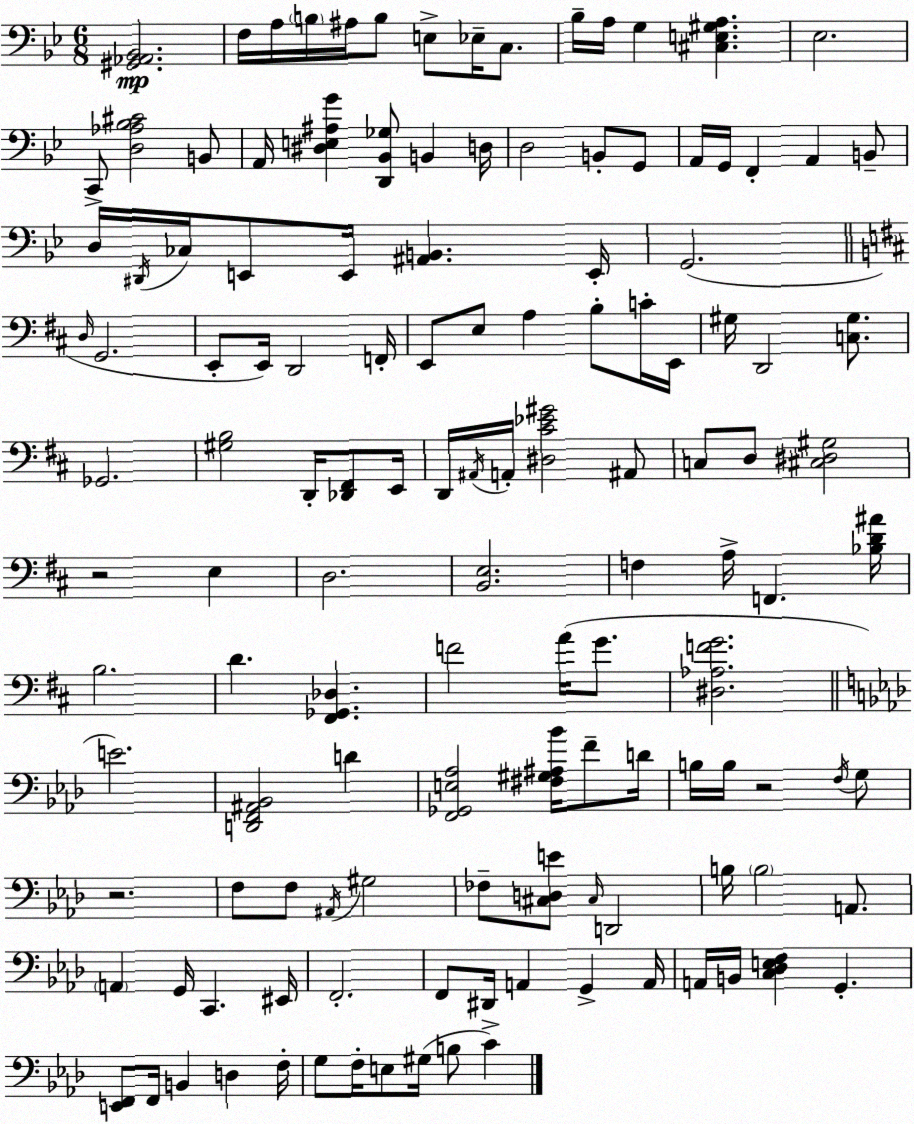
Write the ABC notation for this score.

X:1
T:
M:6/8
L:1/8
K:Gm clef=bass
!mp![^G,,_A,,B,,]6 | F,/2 A,/2 =B,/2 ^A,/2 =B, !accent!=E, !tenuto!_E,/2 C,3/2 | !tenuto!B,/2 A,/2 G,2 [^C,=E,^G,A,]3 | E,6 |
!accent!C,, [D,_A,B,^C]4 =B,, | A,,/2 [^D,=E,^A,G]2 [=D,,B,,_G,] =B,,2 =D,/2 | D,4 .=B,, G,, | A,,/2 G,,/2 .F,,2 A,,2 !tenuto!=B,, |
D,/2 {/^D,,/2} _C,/2 =E,, =E,,/2 [^A,,=B,,]3 .=E,,/2 | (G,,6 ||
K:Bm clef=bass
{D,/2} G,,6 | .E,, E,,/2) D,,4 .=F,,/2 | E,, E, A,2 .B, .=C/2 E,,/2 | ^G,/2 D,,4 [=C,^G,]3/2 |
_G,,6 | [^G,B,]4 .D,,/2 [_D,,F,,] E,,/2 | D,,/2 {/^A,,/2} .=A,,/2 [^D,C_E^G]4 ^A,, | =C, D, [^C,^D,^G,]4 |
z4 E,2 | D,6 | [B,,E,]6 | =F,2 !accent!A,/2 =F,,3 [_B,D^A]/2 |
B,6 | D3 [F,,_G,,_D,]3 | =F4 (A/2 G3/2 | [^D,_A,=FG]6 ||
K:Ab clef=bass
=E6) | [=D,,F,,^A,,B,,]4 =D2 | [F,,_G,,=E,A,]4 [^F,^G,^A,B]/2 !tenuto!=F =D/2 | =B,/2 =B,/2 z4 {/F,/2} G, |
z6 | F, F, {/^A,,/2} ^G,4 | !tenuto!_F, [^C,=D,=E] {^C,/2} =D,,4 | =B,/2 =B,4 =A,,3/2 |
=A,,2 G,,/2 C,,3 ^E,,/2 | .F,,6 | F,, ^D,,/2 =A,,2 !accent!G,,2 =A,,/2 | =A,,/2 =B,,/2 [C,D,=E,F,]2 .G,,3 |
[=E,,F,,] F,,/2 =B,,2 =D,2 .F,/2 | G, .F,/2 =E, (^G,/2 =B, !accent!C2) |]